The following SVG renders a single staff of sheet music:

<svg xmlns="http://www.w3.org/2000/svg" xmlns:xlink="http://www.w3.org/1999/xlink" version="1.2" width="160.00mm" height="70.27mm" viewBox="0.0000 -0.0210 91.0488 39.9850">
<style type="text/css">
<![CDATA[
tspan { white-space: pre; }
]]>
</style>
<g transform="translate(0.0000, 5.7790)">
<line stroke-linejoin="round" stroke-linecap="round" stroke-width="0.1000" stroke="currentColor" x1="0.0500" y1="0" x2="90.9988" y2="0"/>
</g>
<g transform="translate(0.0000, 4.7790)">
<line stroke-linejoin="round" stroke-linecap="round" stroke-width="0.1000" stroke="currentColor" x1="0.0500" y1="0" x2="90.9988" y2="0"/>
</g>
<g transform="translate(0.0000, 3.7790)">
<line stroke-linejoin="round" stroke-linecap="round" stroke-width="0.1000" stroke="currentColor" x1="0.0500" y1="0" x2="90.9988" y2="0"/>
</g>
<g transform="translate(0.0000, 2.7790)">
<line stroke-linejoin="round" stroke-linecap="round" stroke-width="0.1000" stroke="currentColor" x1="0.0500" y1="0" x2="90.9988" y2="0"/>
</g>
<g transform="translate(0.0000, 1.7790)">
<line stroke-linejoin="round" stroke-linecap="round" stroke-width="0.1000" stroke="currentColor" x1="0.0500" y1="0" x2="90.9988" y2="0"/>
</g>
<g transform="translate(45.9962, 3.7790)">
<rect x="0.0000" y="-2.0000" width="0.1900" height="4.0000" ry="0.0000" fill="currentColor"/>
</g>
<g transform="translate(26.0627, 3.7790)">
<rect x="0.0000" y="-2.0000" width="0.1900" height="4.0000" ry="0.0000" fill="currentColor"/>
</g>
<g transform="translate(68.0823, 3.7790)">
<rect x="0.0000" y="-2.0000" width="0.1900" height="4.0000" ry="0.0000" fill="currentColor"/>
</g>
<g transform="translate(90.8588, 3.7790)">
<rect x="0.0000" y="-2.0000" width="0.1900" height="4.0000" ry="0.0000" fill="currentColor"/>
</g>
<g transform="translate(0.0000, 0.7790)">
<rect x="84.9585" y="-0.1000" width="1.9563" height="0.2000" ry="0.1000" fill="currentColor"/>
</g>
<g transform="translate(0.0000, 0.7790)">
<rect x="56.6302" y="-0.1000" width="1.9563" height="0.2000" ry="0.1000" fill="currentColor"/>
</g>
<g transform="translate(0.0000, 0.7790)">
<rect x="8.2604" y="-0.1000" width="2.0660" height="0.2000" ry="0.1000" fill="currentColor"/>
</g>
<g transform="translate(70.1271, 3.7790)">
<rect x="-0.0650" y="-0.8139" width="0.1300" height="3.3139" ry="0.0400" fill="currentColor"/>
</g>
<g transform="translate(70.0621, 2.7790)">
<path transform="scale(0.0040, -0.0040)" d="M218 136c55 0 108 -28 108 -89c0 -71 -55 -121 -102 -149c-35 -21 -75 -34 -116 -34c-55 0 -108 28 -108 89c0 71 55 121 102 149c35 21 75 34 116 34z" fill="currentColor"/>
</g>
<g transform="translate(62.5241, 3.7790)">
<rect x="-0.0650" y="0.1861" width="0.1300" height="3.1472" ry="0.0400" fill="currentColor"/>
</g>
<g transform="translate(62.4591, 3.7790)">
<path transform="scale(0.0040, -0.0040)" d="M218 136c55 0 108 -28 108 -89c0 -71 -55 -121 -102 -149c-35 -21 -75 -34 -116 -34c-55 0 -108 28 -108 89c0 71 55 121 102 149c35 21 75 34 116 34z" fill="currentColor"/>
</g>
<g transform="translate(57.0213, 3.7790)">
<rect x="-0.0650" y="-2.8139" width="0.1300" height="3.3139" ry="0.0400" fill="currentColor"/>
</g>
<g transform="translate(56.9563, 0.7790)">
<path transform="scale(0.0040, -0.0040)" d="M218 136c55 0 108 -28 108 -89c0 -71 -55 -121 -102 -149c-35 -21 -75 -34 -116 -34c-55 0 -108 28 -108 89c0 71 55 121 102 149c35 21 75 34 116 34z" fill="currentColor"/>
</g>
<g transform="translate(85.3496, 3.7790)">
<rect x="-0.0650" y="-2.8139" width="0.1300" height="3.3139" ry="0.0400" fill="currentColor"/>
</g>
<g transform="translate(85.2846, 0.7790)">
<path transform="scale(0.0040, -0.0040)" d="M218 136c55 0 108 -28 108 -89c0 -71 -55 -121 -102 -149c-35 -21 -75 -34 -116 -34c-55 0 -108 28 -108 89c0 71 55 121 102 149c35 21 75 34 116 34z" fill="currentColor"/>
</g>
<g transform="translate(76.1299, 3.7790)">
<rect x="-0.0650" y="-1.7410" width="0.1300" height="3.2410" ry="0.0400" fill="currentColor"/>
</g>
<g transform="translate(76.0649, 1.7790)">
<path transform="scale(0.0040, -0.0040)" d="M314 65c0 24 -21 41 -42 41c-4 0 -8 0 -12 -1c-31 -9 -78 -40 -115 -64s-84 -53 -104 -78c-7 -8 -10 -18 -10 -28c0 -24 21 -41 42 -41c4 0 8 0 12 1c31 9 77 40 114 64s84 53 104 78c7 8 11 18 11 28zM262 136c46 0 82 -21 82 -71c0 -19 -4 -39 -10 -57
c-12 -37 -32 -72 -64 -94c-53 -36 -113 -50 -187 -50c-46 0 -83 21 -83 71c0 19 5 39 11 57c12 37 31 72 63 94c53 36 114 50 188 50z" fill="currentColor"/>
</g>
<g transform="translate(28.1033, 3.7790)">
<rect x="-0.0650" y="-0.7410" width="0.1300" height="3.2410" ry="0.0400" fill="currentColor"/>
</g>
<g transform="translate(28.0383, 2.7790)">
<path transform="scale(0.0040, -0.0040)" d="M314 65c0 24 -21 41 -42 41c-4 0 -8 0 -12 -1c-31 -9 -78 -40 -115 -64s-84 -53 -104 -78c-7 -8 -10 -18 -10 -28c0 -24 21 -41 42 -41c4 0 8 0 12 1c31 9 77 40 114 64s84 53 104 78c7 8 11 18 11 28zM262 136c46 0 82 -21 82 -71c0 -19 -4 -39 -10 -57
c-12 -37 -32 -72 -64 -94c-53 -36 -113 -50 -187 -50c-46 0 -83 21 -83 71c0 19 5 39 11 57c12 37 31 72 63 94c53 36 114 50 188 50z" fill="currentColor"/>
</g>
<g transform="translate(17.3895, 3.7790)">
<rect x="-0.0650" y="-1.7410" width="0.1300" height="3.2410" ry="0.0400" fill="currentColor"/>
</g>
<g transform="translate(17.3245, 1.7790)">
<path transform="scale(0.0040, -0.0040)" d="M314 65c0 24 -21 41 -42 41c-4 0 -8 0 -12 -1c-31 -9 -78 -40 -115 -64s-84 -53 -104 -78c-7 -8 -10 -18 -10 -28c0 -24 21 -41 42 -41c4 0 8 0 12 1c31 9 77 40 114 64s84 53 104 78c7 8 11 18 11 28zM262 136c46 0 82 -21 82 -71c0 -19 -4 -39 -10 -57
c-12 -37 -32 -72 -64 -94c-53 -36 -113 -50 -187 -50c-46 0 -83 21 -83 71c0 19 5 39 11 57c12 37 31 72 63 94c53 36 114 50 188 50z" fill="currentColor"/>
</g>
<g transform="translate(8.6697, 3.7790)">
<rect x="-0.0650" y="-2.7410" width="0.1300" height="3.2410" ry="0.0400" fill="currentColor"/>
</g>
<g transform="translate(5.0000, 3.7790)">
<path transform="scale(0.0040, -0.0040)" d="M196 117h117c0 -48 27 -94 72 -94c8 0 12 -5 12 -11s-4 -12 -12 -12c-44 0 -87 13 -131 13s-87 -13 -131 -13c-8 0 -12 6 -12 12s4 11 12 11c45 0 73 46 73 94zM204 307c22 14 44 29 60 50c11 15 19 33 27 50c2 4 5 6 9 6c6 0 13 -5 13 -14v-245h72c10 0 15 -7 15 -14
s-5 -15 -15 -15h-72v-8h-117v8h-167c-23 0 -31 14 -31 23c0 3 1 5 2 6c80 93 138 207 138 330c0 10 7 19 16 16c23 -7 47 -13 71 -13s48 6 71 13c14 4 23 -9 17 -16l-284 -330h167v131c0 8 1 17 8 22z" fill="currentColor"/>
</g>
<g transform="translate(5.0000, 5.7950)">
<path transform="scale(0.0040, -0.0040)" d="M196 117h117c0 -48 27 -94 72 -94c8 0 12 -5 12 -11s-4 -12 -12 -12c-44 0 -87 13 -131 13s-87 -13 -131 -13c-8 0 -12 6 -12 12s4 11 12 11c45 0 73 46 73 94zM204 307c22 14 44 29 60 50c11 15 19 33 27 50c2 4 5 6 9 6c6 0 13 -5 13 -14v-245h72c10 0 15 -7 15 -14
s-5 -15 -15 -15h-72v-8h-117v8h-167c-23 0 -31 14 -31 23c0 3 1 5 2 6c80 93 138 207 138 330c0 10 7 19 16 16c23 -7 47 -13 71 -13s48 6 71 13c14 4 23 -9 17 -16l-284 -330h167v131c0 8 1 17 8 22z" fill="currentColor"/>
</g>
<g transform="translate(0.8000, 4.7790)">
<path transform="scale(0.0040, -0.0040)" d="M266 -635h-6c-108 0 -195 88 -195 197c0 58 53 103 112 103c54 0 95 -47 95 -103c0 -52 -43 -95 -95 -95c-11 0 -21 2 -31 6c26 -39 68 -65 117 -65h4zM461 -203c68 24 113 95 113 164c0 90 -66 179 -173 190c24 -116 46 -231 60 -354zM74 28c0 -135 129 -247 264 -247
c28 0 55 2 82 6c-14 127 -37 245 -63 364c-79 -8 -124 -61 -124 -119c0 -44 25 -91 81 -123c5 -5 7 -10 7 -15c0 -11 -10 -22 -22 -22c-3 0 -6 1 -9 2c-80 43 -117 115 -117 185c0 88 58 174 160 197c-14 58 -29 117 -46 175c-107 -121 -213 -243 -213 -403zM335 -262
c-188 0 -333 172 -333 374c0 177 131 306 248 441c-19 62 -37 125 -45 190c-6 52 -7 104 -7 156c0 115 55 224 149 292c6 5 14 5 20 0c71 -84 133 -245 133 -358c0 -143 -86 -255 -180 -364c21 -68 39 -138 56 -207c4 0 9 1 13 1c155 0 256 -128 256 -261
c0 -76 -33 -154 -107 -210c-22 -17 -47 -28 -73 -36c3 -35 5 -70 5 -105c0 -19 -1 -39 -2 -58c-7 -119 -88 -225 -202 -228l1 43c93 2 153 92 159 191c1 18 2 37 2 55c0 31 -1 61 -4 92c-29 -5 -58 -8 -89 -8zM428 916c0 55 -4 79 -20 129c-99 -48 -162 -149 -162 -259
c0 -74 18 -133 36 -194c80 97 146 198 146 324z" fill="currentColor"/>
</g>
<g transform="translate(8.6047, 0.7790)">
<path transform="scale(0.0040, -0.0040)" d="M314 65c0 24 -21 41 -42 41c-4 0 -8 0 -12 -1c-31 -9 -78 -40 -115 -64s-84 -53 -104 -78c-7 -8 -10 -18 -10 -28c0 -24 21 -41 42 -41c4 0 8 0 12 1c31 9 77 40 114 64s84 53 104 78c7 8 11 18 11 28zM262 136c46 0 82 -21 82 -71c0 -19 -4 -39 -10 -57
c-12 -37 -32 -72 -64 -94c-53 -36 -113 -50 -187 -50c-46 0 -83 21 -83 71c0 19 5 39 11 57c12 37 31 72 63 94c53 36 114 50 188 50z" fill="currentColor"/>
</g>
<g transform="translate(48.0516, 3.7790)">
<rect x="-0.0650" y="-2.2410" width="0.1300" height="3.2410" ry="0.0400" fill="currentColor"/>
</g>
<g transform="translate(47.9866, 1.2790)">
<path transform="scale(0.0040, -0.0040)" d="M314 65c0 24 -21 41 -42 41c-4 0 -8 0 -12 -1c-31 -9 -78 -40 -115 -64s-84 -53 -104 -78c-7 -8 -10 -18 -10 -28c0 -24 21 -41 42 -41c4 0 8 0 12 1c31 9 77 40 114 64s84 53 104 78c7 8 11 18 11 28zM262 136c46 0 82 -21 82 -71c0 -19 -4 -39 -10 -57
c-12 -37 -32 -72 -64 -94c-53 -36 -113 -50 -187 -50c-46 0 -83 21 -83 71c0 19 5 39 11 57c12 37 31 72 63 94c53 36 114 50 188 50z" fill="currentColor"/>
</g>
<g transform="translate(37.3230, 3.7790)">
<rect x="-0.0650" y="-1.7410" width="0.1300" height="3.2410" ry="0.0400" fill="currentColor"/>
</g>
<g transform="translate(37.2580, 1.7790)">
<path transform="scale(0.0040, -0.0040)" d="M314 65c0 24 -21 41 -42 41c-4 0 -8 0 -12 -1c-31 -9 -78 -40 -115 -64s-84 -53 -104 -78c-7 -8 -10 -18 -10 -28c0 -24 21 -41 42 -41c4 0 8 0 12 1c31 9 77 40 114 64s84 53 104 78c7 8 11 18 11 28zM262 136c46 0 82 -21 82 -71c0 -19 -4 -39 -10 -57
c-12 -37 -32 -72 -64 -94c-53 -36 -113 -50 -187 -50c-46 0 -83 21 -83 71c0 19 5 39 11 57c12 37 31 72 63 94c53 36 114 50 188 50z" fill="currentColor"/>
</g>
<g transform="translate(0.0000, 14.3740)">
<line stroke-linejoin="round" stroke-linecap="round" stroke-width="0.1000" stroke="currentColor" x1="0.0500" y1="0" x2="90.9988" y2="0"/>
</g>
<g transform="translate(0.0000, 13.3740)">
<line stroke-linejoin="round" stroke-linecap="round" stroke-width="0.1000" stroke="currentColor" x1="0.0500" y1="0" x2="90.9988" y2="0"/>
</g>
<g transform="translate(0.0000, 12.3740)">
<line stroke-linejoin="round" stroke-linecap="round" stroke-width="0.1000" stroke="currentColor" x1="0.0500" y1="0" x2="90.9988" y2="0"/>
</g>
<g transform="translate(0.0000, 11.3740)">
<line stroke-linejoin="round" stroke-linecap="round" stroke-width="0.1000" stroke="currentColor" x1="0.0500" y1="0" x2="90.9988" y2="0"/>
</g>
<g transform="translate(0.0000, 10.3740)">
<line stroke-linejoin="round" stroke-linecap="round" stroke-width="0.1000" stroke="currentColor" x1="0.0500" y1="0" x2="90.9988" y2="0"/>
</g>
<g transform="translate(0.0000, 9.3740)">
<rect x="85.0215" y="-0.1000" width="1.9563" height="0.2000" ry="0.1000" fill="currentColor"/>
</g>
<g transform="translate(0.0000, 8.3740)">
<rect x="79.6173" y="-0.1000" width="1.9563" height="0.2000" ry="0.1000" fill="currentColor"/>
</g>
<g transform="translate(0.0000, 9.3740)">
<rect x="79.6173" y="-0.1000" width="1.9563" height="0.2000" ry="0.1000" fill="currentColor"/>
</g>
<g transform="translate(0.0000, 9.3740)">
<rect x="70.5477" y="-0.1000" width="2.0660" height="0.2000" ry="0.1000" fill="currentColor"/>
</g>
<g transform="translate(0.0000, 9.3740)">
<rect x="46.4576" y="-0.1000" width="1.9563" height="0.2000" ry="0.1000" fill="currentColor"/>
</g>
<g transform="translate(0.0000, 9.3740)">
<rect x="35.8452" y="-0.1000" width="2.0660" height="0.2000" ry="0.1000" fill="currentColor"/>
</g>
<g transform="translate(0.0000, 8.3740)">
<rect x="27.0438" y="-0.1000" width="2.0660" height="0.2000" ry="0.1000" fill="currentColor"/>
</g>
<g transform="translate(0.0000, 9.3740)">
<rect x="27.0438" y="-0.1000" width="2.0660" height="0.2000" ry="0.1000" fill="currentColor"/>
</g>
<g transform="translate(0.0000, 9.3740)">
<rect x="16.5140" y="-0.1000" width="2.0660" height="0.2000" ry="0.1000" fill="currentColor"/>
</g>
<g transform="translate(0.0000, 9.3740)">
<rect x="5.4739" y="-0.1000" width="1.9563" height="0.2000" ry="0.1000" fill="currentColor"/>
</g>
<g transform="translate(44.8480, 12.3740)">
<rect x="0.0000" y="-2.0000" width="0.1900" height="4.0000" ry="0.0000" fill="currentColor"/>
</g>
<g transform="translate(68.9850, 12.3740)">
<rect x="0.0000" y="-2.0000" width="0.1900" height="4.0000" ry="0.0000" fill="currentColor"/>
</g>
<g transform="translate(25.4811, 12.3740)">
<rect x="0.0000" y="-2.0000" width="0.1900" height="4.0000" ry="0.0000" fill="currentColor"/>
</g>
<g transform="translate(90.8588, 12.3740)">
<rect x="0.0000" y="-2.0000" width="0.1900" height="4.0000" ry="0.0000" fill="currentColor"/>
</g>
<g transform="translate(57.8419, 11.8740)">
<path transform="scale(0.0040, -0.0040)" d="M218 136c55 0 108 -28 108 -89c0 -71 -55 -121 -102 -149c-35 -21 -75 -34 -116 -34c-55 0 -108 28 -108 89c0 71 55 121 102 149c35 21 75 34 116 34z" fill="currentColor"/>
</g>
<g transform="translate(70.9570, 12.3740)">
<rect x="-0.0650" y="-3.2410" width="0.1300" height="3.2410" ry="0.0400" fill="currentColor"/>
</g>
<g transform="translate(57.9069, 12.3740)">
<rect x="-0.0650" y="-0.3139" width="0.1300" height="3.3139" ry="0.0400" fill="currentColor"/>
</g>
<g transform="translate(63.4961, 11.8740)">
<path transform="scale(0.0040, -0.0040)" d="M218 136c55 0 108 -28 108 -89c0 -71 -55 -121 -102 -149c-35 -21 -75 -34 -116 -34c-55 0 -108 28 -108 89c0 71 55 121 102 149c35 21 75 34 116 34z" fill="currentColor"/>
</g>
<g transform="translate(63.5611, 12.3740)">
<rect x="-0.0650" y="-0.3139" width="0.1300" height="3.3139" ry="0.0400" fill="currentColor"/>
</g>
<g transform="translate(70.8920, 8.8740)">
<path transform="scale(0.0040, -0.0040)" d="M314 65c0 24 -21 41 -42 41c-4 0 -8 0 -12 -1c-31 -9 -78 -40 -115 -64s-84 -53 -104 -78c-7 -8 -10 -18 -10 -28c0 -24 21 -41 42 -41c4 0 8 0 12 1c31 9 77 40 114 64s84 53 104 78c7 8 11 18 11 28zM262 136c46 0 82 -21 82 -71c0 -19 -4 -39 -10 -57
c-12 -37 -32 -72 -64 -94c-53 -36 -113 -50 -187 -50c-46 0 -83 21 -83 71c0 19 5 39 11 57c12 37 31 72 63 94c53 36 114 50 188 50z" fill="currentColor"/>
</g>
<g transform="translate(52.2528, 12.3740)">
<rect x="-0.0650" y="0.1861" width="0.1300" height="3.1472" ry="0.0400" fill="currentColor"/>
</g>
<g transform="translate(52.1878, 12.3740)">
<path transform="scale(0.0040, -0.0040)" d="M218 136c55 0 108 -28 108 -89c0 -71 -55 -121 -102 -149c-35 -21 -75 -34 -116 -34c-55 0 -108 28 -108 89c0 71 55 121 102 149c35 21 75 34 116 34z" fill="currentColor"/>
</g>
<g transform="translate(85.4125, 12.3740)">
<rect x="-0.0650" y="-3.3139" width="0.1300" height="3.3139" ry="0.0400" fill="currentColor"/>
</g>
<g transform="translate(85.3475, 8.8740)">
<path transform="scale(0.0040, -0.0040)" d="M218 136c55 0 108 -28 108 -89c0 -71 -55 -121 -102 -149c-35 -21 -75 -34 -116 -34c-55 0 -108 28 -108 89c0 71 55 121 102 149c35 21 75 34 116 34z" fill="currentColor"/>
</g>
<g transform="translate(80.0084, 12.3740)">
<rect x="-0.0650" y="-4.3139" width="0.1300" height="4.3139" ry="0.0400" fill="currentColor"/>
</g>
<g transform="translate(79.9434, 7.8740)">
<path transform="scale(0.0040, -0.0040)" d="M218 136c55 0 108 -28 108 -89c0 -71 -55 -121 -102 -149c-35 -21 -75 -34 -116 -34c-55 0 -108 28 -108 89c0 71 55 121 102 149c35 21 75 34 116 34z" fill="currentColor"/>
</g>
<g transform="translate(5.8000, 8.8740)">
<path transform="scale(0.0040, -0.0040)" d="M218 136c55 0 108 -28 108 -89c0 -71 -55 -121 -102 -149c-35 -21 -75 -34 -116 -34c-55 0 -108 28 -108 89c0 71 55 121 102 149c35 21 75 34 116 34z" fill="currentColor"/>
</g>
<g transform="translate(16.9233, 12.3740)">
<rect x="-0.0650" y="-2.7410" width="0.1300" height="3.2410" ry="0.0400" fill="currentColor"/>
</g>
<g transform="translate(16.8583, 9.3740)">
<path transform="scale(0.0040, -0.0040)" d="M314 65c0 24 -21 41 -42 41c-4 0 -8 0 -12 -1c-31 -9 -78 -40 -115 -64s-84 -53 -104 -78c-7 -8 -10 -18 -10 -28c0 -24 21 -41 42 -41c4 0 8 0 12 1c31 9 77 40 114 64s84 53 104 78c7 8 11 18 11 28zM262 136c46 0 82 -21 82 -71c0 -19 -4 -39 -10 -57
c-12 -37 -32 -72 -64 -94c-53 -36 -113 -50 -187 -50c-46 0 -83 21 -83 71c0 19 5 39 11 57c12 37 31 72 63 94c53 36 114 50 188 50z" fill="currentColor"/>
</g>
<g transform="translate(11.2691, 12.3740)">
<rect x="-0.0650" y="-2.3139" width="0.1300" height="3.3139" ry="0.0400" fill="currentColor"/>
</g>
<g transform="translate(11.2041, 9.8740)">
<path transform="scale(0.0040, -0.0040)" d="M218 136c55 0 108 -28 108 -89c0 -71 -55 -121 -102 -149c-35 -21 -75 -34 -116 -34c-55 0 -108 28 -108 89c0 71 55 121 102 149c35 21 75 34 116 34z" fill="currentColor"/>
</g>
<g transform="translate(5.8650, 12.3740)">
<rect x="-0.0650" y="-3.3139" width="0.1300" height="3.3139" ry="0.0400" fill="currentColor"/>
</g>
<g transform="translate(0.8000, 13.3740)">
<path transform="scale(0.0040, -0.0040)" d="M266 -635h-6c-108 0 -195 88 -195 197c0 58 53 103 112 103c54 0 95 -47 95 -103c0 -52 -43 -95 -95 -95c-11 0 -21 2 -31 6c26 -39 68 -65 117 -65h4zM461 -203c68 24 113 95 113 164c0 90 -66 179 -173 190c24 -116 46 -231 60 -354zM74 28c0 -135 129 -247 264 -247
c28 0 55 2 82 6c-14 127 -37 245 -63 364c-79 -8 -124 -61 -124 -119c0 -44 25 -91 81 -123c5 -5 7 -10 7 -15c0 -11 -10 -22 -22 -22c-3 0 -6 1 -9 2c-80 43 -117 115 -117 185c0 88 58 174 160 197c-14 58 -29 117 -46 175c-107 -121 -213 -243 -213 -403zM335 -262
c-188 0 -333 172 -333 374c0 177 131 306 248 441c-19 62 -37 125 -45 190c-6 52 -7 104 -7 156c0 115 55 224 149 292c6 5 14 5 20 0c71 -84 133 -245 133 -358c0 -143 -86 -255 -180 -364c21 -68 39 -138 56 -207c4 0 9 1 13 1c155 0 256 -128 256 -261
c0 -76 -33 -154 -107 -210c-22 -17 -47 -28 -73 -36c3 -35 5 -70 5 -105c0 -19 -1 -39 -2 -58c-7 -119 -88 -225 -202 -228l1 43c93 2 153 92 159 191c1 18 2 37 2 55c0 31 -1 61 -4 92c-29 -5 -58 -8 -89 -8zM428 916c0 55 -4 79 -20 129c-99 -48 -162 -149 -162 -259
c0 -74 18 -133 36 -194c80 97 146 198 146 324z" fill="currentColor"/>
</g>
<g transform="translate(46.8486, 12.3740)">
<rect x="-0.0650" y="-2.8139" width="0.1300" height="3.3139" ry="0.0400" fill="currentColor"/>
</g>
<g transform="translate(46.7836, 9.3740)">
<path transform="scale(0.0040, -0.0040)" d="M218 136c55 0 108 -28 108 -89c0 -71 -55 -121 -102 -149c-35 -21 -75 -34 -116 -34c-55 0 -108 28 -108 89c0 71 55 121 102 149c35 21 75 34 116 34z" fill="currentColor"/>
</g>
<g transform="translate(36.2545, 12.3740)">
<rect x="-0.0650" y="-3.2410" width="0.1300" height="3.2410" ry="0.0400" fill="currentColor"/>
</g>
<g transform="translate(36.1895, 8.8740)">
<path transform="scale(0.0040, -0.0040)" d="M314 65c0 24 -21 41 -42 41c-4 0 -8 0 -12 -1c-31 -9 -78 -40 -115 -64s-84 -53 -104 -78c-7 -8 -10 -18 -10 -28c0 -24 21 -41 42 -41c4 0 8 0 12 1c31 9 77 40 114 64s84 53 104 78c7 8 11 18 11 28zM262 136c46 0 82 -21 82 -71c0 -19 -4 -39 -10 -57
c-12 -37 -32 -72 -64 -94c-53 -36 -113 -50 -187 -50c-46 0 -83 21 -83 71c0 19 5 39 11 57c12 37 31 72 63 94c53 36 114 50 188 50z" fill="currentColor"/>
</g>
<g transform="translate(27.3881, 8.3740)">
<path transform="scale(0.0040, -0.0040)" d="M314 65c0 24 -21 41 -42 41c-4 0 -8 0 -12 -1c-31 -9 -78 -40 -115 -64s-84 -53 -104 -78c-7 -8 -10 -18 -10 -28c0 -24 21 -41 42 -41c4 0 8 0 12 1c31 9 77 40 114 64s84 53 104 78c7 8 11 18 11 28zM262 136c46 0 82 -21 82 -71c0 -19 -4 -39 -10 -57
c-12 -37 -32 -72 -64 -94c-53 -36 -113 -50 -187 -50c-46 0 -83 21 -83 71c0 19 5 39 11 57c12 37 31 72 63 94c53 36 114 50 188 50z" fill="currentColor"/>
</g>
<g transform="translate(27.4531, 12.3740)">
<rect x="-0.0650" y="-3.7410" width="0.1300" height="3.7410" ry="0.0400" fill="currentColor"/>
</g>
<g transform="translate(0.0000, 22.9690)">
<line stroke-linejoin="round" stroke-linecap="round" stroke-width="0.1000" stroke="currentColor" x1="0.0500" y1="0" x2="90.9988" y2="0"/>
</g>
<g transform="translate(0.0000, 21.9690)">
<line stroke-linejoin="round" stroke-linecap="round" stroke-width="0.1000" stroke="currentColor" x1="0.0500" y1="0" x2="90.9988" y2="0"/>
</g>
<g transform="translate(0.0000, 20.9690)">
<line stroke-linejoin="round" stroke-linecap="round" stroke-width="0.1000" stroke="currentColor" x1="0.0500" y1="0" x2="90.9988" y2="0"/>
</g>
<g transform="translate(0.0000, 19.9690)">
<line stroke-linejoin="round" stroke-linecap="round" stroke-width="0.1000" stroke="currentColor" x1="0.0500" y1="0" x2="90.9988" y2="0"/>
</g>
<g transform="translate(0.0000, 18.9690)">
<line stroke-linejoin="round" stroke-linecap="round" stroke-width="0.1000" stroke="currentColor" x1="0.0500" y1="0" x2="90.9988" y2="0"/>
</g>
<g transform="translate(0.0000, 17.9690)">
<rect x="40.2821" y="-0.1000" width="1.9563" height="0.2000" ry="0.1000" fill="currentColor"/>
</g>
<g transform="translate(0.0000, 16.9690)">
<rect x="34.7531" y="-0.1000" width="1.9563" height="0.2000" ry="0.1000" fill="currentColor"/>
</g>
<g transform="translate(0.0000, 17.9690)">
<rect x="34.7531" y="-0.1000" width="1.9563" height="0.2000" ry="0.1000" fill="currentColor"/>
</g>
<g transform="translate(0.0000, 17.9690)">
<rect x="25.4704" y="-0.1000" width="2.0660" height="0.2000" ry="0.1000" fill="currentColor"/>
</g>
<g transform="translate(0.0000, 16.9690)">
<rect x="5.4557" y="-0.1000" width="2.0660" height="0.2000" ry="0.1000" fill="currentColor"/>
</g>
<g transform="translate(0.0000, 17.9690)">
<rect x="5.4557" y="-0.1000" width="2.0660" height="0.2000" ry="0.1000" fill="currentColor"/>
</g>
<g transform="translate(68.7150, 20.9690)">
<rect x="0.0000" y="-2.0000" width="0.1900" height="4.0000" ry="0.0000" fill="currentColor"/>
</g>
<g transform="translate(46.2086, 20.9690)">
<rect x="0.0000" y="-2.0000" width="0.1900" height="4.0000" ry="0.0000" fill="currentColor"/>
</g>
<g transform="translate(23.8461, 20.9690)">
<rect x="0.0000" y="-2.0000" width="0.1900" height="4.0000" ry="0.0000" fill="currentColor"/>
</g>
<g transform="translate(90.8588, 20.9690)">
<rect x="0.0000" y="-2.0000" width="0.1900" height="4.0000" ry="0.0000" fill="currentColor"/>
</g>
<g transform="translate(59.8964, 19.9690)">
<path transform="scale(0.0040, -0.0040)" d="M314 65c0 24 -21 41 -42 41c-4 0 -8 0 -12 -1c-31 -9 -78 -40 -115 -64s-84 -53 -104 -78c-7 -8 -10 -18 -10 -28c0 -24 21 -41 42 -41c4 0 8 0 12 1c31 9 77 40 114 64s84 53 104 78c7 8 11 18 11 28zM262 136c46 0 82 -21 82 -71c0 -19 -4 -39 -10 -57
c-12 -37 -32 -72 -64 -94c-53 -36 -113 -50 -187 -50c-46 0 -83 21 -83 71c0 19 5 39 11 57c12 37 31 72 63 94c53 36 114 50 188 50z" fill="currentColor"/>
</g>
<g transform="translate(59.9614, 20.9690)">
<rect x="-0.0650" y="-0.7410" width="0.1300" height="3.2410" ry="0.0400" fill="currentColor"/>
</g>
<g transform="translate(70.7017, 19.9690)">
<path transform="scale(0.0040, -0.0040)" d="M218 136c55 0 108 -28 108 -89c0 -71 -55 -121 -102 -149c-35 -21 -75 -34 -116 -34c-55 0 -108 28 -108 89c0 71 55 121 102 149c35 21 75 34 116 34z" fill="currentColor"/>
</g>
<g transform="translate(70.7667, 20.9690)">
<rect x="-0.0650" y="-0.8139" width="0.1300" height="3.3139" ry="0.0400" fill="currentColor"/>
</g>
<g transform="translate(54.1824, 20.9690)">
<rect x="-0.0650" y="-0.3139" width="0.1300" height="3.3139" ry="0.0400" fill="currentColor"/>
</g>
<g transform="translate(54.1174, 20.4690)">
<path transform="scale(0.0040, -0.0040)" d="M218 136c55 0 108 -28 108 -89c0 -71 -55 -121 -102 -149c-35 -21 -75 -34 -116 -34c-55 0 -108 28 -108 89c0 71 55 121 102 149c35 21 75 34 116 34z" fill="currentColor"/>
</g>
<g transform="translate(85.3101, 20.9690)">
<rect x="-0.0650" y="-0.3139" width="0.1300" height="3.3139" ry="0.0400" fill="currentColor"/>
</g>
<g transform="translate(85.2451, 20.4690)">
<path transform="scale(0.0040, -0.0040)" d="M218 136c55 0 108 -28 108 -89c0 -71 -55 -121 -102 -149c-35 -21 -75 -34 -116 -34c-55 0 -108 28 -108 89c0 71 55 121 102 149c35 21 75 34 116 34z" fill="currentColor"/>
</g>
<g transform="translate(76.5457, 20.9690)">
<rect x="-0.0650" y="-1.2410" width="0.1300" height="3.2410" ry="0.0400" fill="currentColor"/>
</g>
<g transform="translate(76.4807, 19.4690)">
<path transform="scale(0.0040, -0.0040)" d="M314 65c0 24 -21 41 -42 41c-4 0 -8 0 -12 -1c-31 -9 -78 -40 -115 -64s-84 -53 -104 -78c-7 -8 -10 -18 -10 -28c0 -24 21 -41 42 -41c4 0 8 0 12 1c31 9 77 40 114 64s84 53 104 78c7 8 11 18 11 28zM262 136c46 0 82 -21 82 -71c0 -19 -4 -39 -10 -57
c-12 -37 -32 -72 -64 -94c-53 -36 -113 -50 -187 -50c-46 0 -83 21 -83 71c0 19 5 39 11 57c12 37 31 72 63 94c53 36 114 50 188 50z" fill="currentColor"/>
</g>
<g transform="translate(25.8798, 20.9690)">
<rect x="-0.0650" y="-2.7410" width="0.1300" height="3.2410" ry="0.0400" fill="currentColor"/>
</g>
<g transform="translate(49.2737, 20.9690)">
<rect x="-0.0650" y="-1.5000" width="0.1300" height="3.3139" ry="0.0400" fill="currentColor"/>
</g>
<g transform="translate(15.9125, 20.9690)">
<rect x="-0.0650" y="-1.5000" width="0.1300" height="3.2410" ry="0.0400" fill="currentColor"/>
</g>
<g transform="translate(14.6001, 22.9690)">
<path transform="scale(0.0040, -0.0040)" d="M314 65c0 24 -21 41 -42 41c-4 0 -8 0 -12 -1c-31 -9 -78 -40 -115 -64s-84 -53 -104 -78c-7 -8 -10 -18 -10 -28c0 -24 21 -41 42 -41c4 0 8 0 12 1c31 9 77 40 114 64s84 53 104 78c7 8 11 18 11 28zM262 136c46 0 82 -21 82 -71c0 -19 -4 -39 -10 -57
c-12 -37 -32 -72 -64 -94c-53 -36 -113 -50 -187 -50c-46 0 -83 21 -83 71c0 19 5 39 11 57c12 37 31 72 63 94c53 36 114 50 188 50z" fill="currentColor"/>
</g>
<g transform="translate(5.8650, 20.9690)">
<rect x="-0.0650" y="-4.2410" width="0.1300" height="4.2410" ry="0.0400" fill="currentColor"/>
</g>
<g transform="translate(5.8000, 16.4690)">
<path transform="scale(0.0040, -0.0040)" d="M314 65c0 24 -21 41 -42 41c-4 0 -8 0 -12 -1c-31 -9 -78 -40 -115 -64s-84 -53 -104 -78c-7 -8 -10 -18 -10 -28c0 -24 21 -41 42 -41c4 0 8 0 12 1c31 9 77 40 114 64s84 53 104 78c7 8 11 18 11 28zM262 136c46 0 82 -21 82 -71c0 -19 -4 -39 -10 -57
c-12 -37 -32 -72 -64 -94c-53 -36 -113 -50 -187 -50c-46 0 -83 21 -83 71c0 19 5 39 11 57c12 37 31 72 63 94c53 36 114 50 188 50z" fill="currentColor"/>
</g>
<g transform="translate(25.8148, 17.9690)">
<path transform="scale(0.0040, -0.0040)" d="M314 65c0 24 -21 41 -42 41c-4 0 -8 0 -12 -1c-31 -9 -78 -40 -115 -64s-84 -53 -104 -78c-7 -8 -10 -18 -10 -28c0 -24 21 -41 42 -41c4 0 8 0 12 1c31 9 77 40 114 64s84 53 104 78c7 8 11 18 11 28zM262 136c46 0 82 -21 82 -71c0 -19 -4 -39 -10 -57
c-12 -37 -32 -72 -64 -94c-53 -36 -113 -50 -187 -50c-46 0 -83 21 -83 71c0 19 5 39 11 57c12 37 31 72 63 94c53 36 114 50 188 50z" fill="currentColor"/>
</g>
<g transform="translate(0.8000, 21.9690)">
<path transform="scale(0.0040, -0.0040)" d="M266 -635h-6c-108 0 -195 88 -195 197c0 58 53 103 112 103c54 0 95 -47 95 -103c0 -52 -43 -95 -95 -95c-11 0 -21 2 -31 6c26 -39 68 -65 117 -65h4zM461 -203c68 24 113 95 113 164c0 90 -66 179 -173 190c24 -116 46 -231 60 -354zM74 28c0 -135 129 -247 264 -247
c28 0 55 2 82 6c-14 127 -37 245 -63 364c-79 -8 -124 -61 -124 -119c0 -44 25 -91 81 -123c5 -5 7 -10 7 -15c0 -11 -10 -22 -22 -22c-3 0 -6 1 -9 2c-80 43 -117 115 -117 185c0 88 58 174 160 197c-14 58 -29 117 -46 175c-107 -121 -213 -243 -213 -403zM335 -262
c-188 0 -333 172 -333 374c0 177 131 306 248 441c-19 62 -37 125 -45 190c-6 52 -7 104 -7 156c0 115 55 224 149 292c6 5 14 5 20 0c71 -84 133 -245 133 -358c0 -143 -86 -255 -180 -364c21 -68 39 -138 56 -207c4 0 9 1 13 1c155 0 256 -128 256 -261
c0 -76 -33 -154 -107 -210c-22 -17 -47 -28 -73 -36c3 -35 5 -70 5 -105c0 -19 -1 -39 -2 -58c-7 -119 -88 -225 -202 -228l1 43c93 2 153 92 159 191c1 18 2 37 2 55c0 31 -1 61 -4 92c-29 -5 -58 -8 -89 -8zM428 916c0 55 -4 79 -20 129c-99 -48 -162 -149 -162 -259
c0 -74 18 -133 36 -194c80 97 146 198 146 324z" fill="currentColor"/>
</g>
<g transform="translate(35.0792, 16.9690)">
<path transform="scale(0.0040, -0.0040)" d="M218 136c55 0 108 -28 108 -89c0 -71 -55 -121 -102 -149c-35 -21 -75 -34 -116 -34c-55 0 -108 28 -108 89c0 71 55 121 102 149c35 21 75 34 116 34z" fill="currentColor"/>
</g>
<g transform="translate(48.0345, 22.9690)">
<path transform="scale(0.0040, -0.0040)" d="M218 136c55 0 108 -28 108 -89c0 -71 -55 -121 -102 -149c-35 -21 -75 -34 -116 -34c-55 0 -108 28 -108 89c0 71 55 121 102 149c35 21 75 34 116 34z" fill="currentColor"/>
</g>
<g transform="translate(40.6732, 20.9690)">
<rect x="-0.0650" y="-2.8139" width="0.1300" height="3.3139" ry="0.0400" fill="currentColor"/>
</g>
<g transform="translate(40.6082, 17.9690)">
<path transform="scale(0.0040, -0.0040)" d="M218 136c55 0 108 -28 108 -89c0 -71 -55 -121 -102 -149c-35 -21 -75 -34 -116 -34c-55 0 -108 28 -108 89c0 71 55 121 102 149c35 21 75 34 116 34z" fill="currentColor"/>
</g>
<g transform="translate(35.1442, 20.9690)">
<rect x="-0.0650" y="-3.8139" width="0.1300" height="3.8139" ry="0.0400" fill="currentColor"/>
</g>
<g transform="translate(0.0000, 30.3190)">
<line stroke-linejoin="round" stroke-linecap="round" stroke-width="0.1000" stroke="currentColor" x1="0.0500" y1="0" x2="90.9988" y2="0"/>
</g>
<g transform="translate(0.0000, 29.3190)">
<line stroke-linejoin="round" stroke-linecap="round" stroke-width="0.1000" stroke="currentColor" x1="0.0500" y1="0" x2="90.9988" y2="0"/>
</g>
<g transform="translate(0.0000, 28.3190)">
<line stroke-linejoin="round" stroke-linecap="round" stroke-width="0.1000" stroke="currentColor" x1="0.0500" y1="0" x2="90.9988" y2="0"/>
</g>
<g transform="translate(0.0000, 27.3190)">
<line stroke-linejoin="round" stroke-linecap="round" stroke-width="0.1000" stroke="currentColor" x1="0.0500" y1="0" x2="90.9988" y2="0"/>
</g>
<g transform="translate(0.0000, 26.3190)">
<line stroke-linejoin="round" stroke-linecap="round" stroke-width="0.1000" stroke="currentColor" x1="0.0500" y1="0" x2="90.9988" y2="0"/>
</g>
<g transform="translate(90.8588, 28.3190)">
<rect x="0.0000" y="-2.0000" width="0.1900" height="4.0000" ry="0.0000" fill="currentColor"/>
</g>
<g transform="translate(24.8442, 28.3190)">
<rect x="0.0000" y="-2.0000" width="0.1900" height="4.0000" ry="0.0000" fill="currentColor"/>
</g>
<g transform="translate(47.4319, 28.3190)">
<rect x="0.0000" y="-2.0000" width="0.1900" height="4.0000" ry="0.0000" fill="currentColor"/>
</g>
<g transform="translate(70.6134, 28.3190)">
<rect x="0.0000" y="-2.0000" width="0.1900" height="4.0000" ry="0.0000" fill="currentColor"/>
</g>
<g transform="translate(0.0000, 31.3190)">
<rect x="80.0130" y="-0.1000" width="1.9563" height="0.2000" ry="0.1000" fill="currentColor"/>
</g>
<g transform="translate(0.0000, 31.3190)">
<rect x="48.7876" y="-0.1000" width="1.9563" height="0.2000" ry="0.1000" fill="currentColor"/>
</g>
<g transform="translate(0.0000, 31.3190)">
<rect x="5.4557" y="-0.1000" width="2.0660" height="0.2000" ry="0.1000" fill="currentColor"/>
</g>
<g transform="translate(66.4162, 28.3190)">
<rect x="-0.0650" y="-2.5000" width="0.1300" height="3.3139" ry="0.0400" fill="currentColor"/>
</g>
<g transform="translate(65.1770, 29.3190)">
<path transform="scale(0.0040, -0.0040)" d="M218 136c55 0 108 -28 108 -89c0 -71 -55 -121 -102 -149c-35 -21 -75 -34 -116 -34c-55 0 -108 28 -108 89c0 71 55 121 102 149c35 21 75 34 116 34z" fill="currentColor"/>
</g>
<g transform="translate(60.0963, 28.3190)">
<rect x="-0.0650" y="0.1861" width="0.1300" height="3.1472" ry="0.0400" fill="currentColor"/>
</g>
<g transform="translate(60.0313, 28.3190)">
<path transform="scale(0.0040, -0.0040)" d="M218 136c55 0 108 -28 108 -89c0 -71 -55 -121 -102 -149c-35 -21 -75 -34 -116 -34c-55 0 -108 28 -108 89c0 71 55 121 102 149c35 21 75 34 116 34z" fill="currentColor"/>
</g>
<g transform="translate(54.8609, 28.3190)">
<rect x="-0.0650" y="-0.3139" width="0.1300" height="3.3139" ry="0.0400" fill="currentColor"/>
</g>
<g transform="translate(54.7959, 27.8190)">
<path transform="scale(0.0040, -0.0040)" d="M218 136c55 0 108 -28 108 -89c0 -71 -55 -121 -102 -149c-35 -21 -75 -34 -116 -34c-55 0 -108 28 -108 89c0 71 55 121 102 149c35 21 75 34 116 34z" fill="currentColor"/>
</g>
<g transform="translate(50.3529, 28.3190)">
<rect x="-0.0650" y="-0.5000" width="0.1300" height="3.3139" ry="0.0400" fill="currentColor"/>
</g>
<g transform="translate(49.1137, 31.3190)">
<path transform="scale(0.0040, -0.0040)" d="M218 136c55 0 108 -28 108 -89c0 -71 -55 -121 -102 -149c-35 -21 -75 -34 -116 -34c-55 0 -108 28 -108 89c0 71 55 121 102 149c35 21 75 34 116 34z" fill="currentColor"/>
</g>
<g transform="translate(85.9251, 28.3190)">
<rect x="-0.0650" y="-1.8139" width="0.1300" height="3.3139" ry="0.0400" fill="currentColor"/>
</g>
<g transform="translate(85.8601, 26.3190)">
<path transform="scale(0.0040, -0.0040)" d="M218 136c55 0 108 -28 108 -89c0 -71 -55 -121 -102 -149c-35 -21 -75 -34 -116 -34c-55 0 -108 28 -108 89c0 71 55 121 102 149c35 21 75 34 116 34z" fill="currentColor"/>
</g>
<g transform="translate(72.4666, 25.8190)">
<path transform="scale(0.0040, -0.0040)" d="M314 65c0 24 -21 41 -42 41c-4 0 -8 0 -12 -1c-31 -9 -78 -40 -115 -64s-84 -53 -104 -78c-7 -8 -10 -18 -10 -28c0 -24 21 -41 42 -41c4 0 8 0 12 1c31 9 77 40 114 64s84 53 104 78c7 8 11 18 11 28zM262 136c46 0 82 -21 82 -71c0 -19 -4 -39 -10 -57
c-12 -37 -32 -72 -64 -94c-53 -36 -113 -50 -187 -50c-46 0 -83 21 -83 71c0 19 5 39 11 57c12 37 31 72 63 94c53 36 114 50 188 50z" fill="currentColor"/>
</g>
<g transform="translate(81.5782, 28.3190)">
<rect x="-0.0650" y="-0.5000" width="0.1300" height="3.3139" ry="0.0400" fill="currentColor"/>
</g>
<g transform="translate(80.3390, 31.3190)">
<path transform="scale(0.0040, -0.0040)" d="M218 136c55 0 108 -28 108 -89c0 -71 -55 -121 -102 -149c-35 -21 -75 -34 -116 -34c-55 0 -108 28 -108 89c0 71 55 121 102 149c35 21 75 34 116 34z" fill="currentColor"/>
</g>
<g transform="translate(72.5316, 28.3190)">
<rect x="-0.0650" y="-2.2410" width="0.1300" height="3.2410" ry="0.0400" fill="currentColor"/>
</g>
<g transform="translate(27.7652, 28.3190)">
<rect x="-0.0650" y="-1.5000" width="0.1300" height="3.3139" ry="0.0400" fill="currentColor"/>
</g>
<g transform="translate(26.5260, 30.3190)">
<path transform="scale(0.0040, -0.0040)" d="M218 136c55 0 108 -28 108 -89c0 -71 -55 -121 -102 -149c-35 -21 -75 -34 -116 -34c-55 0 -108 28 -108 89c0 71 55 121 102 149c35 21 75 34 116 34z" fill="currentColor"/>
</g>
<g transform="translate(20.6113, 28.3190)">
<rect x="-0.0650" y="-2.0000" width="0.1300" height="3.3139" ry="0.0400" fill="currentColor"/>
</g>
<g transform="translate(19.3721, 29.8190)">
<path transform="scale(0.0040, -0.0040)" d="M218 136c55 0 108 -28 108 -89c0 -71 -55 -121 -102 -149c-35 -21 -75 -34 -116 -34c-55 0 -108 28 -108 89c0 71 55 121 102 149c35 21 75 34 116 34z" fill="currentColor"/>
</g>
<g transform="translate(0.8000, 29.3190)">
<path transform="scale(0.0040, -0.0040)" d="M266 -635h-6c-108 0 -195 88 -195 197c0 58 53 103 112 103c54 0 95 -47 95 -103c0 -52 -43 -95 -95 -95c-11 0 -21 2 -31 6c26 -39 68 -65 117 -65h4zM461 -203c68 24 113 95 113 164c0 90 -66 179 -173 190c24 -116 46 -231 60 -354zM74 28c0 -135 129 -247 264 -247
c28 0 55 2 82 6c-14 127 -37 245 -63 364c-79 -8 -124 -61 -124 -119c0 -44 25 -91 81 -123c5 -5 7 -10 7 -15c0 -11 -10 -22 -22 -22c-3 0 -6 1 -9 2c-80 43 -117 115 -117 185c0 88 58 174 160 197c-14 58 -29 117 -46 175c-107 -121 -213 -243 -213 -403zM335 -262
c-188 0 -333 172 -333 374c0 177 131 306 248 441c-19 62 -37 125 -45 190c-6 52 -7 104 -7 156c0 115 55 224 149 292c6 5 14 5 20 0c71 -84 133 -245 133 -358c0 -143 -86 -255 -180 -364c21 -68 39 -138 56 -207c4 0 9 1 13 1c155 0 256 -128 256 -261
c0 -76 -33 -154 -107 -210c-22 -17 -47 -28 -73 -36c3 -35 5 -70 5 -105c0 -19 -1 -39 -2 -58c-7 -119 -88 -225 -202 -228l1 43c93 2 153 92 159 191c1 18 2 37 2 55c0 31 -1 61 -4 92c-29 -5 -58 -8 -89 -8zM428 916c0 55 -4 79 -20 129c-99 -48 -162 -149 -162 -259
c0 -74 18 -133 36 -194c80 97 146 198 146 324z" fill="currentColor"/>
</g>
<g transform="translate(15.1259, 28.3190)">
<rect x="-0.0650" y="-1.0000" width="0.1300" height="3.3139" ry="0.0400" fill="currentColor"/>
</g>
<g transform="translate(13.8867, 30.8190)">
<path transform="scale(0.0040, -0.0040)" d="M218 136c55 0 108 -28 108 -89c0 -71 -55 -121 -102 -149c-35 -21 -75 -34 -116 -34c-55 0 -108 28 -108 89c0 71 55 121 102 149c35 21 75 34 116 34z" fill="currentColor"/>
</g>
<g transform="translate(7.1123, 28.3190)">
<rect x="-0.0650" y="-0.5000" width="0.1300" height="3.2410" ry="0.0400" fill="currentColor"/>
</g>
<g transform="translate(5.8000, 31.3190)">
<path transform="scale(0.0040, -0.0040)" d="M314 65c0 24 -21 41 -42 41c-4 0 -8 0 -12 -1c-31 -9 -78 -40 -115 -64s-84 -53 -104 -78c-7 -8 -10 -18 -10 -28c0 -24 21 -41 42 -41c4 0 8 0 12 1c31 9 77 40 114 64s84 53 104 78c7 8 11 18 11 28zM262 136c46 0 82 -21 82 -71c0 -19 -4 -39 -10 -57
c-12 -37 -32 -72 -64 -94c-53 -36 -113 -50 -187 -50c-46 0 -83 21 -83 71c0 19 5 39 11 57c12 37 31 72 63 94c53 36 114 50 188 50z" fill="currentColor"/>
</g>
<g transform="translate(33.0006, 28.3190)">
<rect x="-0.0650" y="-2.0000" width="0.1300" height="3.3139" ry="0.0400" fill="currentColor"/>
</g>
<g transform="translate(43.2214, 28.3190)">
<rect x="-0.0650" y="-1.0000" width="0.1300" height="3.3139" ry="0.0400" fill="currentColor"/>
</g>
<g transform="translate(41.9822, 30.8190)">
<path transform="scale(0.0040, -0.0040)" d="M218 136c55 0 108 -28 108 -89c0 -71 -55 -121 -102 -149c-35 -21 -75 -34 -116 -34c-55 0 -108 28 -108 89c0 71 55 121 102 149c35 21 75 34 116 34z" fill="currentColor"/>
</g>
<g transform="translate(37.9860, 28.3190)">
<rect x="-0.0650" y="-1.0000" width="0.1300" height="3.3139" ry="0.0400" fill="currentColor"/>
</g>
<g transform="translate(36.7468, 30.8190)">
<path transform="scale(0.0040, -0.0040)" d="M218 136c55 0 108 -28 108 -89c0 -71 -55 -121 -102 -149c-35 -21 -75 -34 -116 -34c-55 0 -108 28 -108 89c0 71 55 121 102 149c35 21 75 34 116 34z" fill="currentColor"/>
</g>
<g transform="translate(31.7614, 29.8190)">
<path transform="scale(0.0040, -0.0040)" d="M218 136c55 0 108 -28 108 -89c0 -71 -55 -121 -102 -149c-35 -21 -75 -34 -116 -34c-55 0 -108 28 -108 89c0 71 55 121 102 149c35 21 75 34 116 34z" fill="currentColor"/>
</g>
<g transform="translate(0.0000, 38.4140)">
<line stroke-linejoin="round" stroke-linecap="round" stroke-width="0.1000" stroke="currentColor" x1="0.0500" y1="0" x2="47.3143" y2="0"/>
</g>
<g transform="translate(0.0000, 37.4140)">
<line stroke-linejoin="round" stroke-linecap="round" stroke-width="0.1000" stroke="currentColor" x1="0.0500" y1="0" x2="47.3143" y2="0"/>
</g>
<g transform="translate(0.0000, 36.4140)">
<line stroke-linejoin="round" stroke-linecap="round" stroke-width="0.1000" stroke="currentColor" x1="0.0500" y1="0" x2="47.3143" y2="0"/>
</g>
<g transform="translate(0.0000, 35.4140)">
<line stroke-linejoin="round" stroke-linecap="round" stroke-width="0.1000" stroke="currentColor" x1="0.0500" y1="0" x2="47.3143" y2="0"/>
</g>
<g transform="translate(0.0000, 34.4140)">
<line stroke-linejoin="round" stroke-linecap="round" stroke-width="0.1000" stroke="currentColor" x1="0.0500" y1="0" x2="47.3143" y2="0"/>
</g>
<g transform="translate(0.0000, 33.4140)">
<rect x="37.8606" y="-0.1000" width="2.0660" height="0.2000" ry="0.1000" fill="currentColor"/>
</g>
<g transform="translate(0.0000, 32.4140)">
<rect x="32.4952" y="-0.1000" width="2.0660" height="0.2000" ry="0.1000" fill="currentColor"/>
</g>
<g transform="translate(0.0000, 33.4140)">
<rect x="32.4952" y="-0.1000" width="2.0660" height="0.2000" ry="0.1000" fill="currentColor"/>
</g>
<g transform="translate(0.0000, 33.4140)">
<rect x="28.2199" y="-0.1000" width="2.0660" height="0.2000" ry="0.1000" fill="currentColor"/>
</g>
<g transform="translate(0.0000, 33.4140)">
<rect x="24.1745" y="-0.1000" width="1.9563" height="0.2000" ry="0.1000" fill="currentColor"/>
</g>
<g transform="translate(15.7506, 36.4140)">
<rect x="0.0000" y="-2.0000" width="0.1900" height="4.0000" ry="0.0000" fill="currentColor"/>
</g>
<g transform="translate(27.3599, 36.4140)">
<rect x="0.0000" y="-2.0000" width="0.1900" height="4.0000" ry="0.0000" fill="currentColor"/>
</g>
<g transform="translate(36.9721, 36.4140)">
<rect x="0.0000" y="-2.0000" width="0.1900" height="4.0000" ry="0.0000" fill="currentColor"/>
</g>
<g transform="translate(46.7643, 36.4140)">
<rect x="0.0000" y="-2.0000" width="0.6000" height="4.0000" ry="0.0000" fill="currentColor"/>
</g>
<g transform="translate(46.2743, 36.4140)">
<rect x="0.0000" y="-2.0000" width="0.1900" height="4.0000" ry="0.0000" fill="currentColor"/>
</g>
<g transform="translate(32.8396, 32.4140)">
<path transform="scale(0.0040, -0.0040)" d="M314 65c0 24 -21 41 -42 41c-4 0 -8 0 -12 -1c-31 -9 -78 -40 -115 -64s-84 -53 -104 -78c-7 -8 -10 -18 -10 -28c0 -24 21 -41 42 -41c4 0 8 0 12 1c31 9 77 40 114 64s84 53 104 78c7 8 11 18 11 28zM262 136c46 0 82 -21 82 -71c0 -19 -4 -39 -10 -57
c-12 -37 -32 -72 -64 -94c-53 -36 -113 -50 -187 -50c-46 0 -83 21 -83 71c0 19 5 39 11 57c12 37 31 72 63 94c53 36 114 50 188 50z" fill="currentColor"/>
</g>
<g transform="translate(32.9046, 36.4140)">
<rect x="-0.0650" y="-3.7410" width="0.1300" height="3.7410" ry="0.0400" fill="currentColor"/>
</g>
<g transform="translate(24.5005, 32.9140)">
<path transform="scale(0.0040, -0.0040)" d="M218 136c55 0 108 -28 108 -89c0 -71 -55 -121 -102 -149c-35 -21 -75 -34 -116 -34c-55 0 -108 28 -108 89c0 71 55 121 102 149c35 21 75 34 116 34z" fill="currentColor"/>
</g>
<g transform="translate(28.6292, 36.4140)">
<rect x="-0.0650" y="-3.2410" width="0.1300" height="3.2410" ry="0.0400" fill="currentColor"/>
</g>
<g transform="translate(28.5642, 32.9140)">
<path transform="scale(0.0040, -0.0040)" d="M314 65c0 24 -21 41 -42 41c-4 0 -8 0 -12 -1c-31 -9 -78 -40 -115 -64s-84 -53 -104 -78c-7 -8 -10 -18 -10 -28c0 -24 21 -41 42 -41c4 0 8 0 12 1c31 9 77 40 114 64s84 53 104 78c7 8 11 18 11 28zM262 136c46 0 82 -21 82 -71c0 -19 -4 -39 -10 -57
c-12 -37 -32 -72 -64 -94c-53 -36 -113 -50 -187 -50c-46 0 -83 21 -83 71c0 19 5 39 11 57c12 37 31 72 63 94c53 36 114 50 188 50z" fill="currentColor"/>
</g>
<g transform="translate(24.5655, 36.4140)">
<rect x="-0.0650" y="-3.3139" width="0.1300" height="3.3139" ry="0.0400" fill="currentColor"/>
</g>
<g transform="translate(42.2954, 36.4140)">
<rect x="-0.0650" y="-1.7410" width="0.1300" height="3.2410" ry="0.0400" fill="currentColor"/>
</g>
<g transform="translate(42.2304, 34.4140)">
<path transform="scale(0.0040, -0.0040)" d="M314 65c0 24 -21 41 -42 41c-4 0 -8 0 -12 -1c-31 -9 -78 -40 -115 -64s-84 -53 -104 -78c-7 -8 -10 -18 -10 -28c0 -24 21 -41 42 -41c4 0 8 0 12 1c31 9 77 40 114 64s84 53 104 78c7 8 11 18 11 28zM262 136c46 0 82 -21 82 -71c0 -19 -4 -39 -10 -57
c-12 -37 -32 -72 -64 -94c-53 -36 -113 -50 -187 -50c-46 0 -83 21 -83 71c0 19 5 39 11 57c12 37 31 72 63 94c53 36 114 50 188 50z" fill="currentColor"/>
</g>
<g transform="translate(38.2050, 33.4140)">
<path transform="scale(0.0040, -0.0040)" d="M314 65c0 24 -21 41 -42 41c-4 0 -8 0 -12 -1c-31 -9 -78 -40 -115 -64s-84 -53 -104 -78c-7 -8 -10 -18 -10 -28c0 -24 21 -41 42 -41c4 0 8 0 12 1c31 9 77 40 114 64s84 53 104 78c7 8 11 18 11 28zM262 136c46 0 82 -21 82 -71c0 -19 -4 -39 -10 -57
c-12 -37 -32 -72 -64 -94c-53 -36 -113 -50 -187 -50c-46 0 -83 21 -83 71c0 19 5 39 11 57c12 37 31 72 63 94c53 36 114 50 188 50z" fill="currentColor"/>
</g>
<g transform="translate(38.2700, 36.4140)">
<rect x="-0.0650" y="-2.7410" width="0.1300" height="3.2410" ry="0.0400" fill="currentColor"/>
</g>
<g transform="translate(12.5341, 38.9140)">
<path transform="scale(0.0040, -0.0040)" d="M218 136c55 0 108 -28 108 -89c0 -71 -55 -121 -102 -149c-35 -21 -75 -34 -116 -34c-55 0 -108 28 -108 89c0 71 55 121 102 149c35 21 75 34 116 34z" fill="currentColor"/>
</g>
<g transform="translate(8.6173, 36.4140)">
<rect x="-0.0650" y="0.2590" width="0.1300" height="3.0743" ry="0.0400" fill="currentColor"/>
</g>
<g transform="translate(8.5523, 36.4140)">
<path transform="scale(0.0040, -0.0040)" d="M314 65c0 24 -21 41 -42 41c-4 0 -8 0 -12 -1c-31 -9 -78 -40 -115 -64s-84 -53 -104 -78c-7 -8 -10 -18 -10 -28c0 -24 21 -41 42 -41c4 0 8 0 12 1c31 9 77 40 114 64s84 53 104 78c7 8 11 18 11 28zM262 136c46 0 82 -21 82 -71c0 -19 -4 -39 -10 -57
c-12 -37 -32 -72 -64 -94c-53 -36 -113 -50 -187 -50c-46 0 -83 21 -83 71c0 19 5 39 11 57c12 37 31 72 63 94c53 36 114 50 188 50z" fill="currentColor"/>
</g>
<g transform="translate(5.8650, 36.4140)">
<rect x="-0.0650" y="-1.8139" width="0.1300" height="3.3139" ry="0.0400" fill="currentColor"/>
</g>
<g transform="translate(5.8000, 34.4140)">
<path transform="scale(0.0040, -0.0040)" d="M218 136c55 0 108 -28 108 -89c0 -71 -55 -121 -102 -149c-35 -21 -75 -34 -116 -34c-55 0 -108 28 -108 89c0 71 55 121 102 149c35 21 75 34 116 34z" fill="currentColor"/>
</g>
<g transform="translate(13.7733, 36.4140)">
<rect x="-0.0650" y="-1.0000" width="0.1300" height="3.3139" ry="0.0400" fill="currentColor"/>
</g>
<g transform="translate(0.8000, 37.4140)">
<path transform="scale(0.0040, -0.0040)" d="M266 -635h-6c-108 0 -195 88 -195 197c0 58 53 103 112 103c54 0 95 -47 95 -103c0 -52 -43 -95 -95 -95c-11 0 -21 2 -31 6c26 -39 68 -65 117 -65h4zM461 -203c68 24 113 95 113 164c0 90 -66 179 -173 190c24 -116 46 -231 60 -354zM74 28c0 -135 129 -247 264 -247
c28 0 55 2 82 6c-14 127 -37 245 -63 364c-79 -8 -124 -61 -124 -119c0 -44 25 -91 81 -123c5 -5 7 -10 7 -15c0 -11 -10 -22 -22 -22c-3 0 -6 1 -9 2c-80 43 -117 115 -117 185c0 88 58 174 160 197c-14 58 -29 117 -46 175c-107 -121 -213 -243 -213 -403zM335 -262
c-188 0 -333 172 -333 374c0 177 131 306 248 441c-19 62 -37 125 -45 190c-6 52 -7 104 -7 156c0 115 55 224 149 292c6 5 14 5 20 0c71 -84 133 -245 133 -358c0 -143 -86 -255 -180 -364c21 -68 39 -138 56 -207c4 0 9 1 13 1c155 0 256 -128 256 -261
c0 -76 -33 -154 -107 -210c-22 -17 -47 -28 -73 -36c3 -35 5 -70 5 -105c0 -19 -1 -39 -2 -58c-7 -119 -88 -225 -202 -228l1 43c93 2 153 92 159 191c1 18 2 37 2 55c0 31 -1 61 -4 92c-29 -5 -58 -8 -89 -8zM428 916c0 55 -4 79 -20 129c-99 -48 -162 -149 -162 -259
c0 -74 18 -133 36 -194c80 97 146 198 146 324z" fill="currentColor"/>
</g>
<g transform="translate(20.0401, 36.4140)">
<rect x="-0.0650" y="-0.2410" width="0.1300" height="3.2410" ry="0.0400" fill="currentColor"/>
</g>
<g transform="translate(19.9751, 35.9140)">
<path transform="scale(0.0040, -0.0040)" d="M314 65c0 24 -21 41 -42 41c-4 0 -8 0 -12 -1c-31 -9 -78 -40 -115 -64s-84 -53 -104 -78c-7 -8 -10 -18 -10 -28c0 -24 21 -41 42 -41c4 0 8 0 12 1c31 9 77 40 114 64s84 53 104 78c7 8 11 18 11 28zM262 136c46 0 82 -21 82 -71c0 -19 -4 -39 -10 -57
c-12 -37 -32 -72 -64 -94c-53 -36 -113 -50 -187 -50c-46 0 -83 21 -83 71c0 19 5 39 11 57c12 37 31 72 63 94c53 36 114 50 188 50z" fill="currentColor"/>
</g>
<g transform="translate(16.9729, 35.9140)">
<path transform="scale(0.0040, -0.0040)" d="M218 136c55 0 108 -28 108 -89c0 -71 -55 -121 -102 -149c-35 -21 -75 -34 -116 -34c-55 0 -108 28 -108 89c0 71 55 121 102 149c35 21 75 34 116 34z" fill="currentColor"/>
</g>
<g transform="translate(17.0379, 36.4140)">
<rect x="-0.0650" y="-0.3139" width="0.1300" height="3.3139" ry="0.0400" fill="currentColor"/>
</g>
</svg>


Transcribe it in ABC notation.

X:1
T:
M:4/4
L:1/8
K:C
a4 f4 | d4 f4 | g4 a2 B2 | d2 f4 a2 |
b2 g2 a4 | c'4 b4 | a2 B2 c2 c2 | b4 d'2 b2 |
d'4 E4 | a4 c'2 a2 | E2 c2 d4 | d2 e4 c2 |
C4 D2 F2 | E2 F2 D2 D2 | C2 c2 B2 G2 | g4 C2 f2 |
f2 B4 D2 | c2 c4 b2 | b4 c'4 | a4 f4 |]